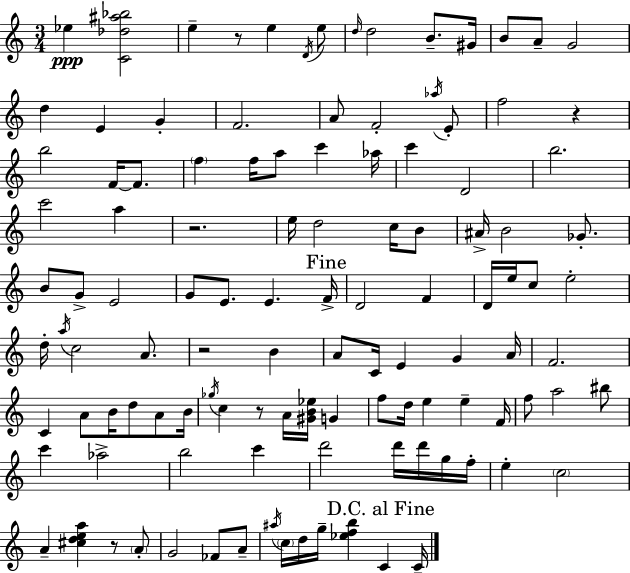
Eb5/q [C4,Db5,A#5,Bb5]/h E5/q R/e E5/q {D4/s} E5/e {D5/s} D5/h B4/e. G#4/s B4/e A4/e G4/h D5/q E4/q G4/q F4/h. A4/e F4/h {Ab5/s} E4/e F5/h R/q B5/h F4/s F4/e. F5/q F5/s A5/e C6/q Ab5/s C6/q D4/h B5/h. C6/h A5/q R/h. E5/s D5/h C5/s B4/e A#4/s B4/h Gb4/e. B4/e G4/e E4/h G4/e E4/e. E4/q. F4/s D4/h F4/q D4/s E5/s C5/e E5/h D5/s {A5/s} C5/h A4/e. R/h B4/q A4/e C4/s E4/q G4/q A4/s F4/h. C4/q A4/e B4/s D5/e A4/e B4/s {Gb5/s} C5/q R/e A4/s [G#4,B4,Eb5]/s G4/q F5/e D5/s E5/q E5/q F4/s F5/e A5/h B#5/e C6/q Ab5/h B5/h C6/q D6/h D6/s D6/s G5/s F5/s E5/q C5/h A4/q [C#5,D5,E5,A5]/q R/e A4/e G4/h Fb4/e A4/e {A#5/s} C5/s D5/s G5/s [Eb5,F5,B5]/q C4/q C4/s